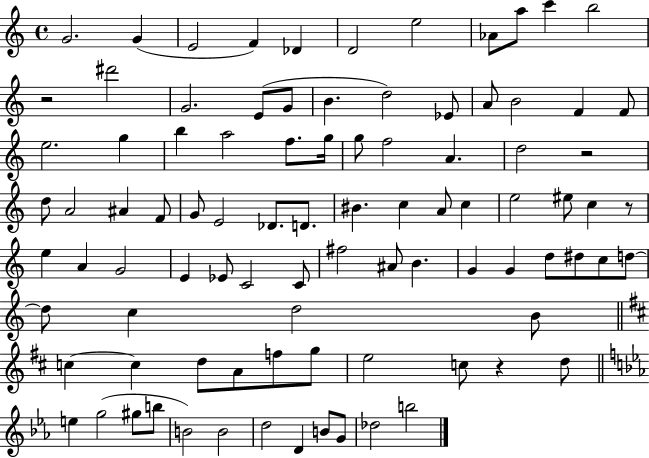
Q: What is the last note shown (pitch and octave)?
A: B5